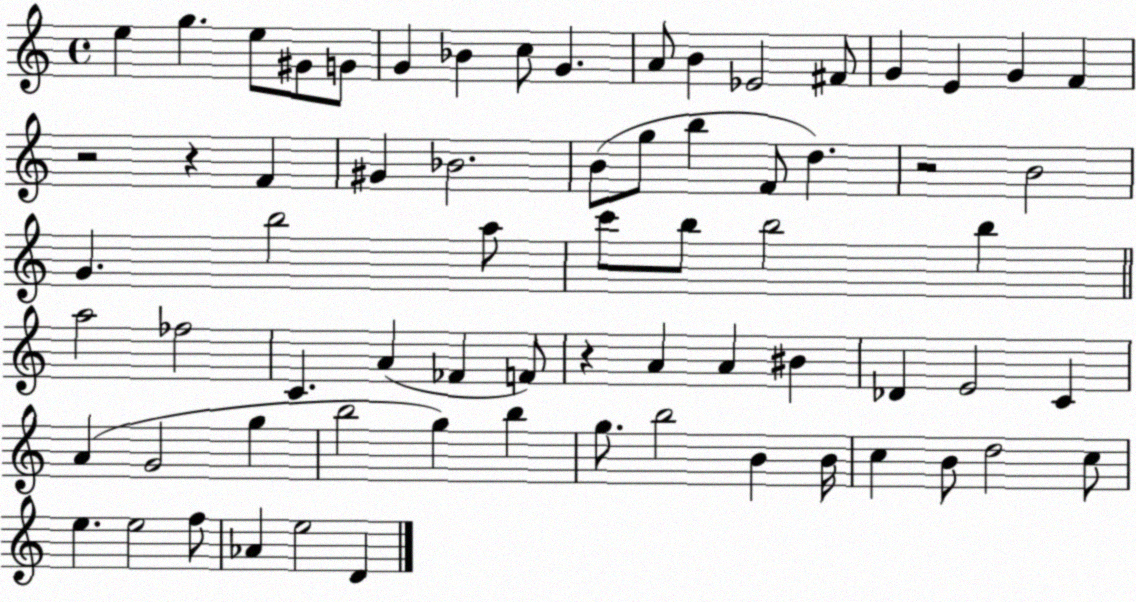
X:1
T:
M:C
L:1/8
K:C
e2 g3 e ^G =G | G2 _B2 c G3 | A B2 _E4 ^F | G2 E2 G2 F2 |
z4 z2 F2 | ^G2 _B6 | (B g b2 F d3) | z4 B4 |
G3 b4 a | c' b b4 b2 ||
K:C
a4 _f4 | C3 (A2 _F2 =F) | z2 A2 A2 ^B2 | _D2 E4 C2 |
(A2 G4 g2 | b4 g2) b2 | g3/2 b4 B2 B/2 | c2 B d4 c |
e3 e4 f | _A2 e4 D2 |]